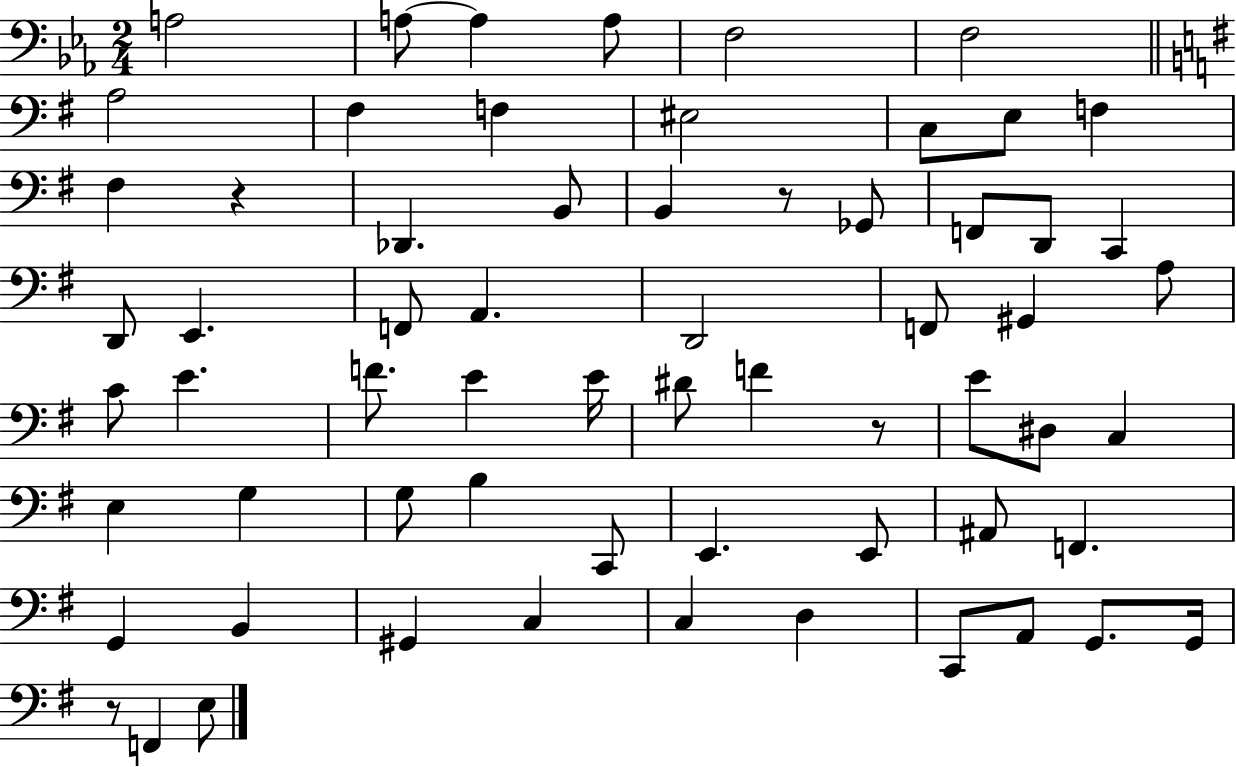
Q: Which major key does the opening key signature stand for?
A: Eb major